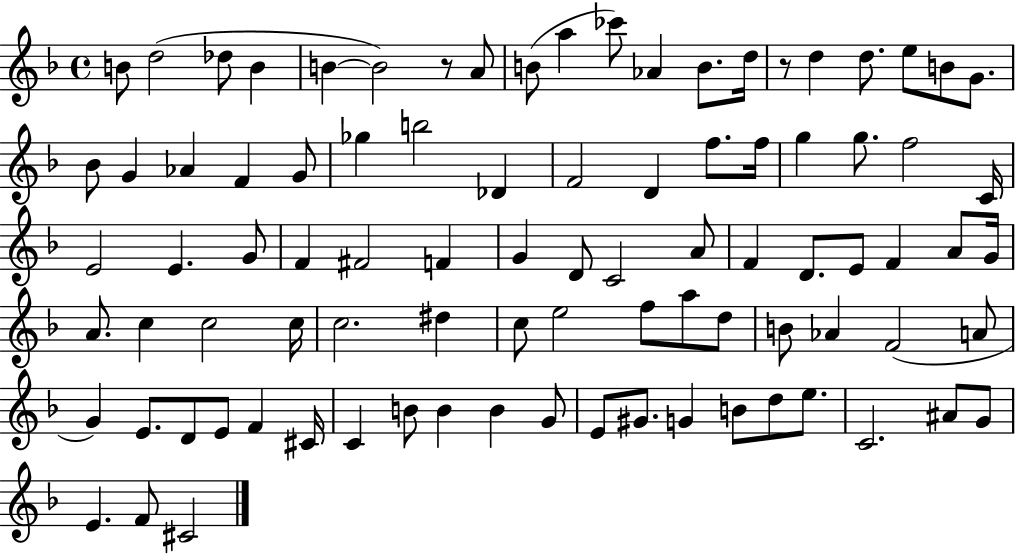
{
  \clef treble
  \time 4/4
  \defaultTimeSignature
  \key f \major
  b'8 d''2( des''8 b'4 | b'4~ b'2) r8 a'8 | b'8( a''4 ces'''8) aes'4 b'8. d''16 | r8 d''4 d''8. e''8 b'8 g'8. | \break bes'8 g'4 aes'4 f'4 g'8 | ges''4 b''2 des'4 | f'2 d'4 f''8. f''16 | g''4 g''8. f''2 c'16 | \break e'2 e'4. g'8 | f'4 fis'2 f'4 | g'4 d'8 c'2 a'8 | f'4 d'8. e'8 f'4 a'8 g'16 | \break a'8. c''4 c''2 c''16 | c''2. dis''4 | c''8 e''2 f''8 a''8 d''8 | b'8 aes'4 f'2( a'8 | \break g'4) e'8. d'8 e'8 f'4 cis'16 | c'4 b'8 b'4 b'4 g'8 | e'8 gis'8. g'4 b'8 d''8 e''8. | c'2. ais'8 g'8 | \break e'4. f'8 cis'2 | \bar "|."
}